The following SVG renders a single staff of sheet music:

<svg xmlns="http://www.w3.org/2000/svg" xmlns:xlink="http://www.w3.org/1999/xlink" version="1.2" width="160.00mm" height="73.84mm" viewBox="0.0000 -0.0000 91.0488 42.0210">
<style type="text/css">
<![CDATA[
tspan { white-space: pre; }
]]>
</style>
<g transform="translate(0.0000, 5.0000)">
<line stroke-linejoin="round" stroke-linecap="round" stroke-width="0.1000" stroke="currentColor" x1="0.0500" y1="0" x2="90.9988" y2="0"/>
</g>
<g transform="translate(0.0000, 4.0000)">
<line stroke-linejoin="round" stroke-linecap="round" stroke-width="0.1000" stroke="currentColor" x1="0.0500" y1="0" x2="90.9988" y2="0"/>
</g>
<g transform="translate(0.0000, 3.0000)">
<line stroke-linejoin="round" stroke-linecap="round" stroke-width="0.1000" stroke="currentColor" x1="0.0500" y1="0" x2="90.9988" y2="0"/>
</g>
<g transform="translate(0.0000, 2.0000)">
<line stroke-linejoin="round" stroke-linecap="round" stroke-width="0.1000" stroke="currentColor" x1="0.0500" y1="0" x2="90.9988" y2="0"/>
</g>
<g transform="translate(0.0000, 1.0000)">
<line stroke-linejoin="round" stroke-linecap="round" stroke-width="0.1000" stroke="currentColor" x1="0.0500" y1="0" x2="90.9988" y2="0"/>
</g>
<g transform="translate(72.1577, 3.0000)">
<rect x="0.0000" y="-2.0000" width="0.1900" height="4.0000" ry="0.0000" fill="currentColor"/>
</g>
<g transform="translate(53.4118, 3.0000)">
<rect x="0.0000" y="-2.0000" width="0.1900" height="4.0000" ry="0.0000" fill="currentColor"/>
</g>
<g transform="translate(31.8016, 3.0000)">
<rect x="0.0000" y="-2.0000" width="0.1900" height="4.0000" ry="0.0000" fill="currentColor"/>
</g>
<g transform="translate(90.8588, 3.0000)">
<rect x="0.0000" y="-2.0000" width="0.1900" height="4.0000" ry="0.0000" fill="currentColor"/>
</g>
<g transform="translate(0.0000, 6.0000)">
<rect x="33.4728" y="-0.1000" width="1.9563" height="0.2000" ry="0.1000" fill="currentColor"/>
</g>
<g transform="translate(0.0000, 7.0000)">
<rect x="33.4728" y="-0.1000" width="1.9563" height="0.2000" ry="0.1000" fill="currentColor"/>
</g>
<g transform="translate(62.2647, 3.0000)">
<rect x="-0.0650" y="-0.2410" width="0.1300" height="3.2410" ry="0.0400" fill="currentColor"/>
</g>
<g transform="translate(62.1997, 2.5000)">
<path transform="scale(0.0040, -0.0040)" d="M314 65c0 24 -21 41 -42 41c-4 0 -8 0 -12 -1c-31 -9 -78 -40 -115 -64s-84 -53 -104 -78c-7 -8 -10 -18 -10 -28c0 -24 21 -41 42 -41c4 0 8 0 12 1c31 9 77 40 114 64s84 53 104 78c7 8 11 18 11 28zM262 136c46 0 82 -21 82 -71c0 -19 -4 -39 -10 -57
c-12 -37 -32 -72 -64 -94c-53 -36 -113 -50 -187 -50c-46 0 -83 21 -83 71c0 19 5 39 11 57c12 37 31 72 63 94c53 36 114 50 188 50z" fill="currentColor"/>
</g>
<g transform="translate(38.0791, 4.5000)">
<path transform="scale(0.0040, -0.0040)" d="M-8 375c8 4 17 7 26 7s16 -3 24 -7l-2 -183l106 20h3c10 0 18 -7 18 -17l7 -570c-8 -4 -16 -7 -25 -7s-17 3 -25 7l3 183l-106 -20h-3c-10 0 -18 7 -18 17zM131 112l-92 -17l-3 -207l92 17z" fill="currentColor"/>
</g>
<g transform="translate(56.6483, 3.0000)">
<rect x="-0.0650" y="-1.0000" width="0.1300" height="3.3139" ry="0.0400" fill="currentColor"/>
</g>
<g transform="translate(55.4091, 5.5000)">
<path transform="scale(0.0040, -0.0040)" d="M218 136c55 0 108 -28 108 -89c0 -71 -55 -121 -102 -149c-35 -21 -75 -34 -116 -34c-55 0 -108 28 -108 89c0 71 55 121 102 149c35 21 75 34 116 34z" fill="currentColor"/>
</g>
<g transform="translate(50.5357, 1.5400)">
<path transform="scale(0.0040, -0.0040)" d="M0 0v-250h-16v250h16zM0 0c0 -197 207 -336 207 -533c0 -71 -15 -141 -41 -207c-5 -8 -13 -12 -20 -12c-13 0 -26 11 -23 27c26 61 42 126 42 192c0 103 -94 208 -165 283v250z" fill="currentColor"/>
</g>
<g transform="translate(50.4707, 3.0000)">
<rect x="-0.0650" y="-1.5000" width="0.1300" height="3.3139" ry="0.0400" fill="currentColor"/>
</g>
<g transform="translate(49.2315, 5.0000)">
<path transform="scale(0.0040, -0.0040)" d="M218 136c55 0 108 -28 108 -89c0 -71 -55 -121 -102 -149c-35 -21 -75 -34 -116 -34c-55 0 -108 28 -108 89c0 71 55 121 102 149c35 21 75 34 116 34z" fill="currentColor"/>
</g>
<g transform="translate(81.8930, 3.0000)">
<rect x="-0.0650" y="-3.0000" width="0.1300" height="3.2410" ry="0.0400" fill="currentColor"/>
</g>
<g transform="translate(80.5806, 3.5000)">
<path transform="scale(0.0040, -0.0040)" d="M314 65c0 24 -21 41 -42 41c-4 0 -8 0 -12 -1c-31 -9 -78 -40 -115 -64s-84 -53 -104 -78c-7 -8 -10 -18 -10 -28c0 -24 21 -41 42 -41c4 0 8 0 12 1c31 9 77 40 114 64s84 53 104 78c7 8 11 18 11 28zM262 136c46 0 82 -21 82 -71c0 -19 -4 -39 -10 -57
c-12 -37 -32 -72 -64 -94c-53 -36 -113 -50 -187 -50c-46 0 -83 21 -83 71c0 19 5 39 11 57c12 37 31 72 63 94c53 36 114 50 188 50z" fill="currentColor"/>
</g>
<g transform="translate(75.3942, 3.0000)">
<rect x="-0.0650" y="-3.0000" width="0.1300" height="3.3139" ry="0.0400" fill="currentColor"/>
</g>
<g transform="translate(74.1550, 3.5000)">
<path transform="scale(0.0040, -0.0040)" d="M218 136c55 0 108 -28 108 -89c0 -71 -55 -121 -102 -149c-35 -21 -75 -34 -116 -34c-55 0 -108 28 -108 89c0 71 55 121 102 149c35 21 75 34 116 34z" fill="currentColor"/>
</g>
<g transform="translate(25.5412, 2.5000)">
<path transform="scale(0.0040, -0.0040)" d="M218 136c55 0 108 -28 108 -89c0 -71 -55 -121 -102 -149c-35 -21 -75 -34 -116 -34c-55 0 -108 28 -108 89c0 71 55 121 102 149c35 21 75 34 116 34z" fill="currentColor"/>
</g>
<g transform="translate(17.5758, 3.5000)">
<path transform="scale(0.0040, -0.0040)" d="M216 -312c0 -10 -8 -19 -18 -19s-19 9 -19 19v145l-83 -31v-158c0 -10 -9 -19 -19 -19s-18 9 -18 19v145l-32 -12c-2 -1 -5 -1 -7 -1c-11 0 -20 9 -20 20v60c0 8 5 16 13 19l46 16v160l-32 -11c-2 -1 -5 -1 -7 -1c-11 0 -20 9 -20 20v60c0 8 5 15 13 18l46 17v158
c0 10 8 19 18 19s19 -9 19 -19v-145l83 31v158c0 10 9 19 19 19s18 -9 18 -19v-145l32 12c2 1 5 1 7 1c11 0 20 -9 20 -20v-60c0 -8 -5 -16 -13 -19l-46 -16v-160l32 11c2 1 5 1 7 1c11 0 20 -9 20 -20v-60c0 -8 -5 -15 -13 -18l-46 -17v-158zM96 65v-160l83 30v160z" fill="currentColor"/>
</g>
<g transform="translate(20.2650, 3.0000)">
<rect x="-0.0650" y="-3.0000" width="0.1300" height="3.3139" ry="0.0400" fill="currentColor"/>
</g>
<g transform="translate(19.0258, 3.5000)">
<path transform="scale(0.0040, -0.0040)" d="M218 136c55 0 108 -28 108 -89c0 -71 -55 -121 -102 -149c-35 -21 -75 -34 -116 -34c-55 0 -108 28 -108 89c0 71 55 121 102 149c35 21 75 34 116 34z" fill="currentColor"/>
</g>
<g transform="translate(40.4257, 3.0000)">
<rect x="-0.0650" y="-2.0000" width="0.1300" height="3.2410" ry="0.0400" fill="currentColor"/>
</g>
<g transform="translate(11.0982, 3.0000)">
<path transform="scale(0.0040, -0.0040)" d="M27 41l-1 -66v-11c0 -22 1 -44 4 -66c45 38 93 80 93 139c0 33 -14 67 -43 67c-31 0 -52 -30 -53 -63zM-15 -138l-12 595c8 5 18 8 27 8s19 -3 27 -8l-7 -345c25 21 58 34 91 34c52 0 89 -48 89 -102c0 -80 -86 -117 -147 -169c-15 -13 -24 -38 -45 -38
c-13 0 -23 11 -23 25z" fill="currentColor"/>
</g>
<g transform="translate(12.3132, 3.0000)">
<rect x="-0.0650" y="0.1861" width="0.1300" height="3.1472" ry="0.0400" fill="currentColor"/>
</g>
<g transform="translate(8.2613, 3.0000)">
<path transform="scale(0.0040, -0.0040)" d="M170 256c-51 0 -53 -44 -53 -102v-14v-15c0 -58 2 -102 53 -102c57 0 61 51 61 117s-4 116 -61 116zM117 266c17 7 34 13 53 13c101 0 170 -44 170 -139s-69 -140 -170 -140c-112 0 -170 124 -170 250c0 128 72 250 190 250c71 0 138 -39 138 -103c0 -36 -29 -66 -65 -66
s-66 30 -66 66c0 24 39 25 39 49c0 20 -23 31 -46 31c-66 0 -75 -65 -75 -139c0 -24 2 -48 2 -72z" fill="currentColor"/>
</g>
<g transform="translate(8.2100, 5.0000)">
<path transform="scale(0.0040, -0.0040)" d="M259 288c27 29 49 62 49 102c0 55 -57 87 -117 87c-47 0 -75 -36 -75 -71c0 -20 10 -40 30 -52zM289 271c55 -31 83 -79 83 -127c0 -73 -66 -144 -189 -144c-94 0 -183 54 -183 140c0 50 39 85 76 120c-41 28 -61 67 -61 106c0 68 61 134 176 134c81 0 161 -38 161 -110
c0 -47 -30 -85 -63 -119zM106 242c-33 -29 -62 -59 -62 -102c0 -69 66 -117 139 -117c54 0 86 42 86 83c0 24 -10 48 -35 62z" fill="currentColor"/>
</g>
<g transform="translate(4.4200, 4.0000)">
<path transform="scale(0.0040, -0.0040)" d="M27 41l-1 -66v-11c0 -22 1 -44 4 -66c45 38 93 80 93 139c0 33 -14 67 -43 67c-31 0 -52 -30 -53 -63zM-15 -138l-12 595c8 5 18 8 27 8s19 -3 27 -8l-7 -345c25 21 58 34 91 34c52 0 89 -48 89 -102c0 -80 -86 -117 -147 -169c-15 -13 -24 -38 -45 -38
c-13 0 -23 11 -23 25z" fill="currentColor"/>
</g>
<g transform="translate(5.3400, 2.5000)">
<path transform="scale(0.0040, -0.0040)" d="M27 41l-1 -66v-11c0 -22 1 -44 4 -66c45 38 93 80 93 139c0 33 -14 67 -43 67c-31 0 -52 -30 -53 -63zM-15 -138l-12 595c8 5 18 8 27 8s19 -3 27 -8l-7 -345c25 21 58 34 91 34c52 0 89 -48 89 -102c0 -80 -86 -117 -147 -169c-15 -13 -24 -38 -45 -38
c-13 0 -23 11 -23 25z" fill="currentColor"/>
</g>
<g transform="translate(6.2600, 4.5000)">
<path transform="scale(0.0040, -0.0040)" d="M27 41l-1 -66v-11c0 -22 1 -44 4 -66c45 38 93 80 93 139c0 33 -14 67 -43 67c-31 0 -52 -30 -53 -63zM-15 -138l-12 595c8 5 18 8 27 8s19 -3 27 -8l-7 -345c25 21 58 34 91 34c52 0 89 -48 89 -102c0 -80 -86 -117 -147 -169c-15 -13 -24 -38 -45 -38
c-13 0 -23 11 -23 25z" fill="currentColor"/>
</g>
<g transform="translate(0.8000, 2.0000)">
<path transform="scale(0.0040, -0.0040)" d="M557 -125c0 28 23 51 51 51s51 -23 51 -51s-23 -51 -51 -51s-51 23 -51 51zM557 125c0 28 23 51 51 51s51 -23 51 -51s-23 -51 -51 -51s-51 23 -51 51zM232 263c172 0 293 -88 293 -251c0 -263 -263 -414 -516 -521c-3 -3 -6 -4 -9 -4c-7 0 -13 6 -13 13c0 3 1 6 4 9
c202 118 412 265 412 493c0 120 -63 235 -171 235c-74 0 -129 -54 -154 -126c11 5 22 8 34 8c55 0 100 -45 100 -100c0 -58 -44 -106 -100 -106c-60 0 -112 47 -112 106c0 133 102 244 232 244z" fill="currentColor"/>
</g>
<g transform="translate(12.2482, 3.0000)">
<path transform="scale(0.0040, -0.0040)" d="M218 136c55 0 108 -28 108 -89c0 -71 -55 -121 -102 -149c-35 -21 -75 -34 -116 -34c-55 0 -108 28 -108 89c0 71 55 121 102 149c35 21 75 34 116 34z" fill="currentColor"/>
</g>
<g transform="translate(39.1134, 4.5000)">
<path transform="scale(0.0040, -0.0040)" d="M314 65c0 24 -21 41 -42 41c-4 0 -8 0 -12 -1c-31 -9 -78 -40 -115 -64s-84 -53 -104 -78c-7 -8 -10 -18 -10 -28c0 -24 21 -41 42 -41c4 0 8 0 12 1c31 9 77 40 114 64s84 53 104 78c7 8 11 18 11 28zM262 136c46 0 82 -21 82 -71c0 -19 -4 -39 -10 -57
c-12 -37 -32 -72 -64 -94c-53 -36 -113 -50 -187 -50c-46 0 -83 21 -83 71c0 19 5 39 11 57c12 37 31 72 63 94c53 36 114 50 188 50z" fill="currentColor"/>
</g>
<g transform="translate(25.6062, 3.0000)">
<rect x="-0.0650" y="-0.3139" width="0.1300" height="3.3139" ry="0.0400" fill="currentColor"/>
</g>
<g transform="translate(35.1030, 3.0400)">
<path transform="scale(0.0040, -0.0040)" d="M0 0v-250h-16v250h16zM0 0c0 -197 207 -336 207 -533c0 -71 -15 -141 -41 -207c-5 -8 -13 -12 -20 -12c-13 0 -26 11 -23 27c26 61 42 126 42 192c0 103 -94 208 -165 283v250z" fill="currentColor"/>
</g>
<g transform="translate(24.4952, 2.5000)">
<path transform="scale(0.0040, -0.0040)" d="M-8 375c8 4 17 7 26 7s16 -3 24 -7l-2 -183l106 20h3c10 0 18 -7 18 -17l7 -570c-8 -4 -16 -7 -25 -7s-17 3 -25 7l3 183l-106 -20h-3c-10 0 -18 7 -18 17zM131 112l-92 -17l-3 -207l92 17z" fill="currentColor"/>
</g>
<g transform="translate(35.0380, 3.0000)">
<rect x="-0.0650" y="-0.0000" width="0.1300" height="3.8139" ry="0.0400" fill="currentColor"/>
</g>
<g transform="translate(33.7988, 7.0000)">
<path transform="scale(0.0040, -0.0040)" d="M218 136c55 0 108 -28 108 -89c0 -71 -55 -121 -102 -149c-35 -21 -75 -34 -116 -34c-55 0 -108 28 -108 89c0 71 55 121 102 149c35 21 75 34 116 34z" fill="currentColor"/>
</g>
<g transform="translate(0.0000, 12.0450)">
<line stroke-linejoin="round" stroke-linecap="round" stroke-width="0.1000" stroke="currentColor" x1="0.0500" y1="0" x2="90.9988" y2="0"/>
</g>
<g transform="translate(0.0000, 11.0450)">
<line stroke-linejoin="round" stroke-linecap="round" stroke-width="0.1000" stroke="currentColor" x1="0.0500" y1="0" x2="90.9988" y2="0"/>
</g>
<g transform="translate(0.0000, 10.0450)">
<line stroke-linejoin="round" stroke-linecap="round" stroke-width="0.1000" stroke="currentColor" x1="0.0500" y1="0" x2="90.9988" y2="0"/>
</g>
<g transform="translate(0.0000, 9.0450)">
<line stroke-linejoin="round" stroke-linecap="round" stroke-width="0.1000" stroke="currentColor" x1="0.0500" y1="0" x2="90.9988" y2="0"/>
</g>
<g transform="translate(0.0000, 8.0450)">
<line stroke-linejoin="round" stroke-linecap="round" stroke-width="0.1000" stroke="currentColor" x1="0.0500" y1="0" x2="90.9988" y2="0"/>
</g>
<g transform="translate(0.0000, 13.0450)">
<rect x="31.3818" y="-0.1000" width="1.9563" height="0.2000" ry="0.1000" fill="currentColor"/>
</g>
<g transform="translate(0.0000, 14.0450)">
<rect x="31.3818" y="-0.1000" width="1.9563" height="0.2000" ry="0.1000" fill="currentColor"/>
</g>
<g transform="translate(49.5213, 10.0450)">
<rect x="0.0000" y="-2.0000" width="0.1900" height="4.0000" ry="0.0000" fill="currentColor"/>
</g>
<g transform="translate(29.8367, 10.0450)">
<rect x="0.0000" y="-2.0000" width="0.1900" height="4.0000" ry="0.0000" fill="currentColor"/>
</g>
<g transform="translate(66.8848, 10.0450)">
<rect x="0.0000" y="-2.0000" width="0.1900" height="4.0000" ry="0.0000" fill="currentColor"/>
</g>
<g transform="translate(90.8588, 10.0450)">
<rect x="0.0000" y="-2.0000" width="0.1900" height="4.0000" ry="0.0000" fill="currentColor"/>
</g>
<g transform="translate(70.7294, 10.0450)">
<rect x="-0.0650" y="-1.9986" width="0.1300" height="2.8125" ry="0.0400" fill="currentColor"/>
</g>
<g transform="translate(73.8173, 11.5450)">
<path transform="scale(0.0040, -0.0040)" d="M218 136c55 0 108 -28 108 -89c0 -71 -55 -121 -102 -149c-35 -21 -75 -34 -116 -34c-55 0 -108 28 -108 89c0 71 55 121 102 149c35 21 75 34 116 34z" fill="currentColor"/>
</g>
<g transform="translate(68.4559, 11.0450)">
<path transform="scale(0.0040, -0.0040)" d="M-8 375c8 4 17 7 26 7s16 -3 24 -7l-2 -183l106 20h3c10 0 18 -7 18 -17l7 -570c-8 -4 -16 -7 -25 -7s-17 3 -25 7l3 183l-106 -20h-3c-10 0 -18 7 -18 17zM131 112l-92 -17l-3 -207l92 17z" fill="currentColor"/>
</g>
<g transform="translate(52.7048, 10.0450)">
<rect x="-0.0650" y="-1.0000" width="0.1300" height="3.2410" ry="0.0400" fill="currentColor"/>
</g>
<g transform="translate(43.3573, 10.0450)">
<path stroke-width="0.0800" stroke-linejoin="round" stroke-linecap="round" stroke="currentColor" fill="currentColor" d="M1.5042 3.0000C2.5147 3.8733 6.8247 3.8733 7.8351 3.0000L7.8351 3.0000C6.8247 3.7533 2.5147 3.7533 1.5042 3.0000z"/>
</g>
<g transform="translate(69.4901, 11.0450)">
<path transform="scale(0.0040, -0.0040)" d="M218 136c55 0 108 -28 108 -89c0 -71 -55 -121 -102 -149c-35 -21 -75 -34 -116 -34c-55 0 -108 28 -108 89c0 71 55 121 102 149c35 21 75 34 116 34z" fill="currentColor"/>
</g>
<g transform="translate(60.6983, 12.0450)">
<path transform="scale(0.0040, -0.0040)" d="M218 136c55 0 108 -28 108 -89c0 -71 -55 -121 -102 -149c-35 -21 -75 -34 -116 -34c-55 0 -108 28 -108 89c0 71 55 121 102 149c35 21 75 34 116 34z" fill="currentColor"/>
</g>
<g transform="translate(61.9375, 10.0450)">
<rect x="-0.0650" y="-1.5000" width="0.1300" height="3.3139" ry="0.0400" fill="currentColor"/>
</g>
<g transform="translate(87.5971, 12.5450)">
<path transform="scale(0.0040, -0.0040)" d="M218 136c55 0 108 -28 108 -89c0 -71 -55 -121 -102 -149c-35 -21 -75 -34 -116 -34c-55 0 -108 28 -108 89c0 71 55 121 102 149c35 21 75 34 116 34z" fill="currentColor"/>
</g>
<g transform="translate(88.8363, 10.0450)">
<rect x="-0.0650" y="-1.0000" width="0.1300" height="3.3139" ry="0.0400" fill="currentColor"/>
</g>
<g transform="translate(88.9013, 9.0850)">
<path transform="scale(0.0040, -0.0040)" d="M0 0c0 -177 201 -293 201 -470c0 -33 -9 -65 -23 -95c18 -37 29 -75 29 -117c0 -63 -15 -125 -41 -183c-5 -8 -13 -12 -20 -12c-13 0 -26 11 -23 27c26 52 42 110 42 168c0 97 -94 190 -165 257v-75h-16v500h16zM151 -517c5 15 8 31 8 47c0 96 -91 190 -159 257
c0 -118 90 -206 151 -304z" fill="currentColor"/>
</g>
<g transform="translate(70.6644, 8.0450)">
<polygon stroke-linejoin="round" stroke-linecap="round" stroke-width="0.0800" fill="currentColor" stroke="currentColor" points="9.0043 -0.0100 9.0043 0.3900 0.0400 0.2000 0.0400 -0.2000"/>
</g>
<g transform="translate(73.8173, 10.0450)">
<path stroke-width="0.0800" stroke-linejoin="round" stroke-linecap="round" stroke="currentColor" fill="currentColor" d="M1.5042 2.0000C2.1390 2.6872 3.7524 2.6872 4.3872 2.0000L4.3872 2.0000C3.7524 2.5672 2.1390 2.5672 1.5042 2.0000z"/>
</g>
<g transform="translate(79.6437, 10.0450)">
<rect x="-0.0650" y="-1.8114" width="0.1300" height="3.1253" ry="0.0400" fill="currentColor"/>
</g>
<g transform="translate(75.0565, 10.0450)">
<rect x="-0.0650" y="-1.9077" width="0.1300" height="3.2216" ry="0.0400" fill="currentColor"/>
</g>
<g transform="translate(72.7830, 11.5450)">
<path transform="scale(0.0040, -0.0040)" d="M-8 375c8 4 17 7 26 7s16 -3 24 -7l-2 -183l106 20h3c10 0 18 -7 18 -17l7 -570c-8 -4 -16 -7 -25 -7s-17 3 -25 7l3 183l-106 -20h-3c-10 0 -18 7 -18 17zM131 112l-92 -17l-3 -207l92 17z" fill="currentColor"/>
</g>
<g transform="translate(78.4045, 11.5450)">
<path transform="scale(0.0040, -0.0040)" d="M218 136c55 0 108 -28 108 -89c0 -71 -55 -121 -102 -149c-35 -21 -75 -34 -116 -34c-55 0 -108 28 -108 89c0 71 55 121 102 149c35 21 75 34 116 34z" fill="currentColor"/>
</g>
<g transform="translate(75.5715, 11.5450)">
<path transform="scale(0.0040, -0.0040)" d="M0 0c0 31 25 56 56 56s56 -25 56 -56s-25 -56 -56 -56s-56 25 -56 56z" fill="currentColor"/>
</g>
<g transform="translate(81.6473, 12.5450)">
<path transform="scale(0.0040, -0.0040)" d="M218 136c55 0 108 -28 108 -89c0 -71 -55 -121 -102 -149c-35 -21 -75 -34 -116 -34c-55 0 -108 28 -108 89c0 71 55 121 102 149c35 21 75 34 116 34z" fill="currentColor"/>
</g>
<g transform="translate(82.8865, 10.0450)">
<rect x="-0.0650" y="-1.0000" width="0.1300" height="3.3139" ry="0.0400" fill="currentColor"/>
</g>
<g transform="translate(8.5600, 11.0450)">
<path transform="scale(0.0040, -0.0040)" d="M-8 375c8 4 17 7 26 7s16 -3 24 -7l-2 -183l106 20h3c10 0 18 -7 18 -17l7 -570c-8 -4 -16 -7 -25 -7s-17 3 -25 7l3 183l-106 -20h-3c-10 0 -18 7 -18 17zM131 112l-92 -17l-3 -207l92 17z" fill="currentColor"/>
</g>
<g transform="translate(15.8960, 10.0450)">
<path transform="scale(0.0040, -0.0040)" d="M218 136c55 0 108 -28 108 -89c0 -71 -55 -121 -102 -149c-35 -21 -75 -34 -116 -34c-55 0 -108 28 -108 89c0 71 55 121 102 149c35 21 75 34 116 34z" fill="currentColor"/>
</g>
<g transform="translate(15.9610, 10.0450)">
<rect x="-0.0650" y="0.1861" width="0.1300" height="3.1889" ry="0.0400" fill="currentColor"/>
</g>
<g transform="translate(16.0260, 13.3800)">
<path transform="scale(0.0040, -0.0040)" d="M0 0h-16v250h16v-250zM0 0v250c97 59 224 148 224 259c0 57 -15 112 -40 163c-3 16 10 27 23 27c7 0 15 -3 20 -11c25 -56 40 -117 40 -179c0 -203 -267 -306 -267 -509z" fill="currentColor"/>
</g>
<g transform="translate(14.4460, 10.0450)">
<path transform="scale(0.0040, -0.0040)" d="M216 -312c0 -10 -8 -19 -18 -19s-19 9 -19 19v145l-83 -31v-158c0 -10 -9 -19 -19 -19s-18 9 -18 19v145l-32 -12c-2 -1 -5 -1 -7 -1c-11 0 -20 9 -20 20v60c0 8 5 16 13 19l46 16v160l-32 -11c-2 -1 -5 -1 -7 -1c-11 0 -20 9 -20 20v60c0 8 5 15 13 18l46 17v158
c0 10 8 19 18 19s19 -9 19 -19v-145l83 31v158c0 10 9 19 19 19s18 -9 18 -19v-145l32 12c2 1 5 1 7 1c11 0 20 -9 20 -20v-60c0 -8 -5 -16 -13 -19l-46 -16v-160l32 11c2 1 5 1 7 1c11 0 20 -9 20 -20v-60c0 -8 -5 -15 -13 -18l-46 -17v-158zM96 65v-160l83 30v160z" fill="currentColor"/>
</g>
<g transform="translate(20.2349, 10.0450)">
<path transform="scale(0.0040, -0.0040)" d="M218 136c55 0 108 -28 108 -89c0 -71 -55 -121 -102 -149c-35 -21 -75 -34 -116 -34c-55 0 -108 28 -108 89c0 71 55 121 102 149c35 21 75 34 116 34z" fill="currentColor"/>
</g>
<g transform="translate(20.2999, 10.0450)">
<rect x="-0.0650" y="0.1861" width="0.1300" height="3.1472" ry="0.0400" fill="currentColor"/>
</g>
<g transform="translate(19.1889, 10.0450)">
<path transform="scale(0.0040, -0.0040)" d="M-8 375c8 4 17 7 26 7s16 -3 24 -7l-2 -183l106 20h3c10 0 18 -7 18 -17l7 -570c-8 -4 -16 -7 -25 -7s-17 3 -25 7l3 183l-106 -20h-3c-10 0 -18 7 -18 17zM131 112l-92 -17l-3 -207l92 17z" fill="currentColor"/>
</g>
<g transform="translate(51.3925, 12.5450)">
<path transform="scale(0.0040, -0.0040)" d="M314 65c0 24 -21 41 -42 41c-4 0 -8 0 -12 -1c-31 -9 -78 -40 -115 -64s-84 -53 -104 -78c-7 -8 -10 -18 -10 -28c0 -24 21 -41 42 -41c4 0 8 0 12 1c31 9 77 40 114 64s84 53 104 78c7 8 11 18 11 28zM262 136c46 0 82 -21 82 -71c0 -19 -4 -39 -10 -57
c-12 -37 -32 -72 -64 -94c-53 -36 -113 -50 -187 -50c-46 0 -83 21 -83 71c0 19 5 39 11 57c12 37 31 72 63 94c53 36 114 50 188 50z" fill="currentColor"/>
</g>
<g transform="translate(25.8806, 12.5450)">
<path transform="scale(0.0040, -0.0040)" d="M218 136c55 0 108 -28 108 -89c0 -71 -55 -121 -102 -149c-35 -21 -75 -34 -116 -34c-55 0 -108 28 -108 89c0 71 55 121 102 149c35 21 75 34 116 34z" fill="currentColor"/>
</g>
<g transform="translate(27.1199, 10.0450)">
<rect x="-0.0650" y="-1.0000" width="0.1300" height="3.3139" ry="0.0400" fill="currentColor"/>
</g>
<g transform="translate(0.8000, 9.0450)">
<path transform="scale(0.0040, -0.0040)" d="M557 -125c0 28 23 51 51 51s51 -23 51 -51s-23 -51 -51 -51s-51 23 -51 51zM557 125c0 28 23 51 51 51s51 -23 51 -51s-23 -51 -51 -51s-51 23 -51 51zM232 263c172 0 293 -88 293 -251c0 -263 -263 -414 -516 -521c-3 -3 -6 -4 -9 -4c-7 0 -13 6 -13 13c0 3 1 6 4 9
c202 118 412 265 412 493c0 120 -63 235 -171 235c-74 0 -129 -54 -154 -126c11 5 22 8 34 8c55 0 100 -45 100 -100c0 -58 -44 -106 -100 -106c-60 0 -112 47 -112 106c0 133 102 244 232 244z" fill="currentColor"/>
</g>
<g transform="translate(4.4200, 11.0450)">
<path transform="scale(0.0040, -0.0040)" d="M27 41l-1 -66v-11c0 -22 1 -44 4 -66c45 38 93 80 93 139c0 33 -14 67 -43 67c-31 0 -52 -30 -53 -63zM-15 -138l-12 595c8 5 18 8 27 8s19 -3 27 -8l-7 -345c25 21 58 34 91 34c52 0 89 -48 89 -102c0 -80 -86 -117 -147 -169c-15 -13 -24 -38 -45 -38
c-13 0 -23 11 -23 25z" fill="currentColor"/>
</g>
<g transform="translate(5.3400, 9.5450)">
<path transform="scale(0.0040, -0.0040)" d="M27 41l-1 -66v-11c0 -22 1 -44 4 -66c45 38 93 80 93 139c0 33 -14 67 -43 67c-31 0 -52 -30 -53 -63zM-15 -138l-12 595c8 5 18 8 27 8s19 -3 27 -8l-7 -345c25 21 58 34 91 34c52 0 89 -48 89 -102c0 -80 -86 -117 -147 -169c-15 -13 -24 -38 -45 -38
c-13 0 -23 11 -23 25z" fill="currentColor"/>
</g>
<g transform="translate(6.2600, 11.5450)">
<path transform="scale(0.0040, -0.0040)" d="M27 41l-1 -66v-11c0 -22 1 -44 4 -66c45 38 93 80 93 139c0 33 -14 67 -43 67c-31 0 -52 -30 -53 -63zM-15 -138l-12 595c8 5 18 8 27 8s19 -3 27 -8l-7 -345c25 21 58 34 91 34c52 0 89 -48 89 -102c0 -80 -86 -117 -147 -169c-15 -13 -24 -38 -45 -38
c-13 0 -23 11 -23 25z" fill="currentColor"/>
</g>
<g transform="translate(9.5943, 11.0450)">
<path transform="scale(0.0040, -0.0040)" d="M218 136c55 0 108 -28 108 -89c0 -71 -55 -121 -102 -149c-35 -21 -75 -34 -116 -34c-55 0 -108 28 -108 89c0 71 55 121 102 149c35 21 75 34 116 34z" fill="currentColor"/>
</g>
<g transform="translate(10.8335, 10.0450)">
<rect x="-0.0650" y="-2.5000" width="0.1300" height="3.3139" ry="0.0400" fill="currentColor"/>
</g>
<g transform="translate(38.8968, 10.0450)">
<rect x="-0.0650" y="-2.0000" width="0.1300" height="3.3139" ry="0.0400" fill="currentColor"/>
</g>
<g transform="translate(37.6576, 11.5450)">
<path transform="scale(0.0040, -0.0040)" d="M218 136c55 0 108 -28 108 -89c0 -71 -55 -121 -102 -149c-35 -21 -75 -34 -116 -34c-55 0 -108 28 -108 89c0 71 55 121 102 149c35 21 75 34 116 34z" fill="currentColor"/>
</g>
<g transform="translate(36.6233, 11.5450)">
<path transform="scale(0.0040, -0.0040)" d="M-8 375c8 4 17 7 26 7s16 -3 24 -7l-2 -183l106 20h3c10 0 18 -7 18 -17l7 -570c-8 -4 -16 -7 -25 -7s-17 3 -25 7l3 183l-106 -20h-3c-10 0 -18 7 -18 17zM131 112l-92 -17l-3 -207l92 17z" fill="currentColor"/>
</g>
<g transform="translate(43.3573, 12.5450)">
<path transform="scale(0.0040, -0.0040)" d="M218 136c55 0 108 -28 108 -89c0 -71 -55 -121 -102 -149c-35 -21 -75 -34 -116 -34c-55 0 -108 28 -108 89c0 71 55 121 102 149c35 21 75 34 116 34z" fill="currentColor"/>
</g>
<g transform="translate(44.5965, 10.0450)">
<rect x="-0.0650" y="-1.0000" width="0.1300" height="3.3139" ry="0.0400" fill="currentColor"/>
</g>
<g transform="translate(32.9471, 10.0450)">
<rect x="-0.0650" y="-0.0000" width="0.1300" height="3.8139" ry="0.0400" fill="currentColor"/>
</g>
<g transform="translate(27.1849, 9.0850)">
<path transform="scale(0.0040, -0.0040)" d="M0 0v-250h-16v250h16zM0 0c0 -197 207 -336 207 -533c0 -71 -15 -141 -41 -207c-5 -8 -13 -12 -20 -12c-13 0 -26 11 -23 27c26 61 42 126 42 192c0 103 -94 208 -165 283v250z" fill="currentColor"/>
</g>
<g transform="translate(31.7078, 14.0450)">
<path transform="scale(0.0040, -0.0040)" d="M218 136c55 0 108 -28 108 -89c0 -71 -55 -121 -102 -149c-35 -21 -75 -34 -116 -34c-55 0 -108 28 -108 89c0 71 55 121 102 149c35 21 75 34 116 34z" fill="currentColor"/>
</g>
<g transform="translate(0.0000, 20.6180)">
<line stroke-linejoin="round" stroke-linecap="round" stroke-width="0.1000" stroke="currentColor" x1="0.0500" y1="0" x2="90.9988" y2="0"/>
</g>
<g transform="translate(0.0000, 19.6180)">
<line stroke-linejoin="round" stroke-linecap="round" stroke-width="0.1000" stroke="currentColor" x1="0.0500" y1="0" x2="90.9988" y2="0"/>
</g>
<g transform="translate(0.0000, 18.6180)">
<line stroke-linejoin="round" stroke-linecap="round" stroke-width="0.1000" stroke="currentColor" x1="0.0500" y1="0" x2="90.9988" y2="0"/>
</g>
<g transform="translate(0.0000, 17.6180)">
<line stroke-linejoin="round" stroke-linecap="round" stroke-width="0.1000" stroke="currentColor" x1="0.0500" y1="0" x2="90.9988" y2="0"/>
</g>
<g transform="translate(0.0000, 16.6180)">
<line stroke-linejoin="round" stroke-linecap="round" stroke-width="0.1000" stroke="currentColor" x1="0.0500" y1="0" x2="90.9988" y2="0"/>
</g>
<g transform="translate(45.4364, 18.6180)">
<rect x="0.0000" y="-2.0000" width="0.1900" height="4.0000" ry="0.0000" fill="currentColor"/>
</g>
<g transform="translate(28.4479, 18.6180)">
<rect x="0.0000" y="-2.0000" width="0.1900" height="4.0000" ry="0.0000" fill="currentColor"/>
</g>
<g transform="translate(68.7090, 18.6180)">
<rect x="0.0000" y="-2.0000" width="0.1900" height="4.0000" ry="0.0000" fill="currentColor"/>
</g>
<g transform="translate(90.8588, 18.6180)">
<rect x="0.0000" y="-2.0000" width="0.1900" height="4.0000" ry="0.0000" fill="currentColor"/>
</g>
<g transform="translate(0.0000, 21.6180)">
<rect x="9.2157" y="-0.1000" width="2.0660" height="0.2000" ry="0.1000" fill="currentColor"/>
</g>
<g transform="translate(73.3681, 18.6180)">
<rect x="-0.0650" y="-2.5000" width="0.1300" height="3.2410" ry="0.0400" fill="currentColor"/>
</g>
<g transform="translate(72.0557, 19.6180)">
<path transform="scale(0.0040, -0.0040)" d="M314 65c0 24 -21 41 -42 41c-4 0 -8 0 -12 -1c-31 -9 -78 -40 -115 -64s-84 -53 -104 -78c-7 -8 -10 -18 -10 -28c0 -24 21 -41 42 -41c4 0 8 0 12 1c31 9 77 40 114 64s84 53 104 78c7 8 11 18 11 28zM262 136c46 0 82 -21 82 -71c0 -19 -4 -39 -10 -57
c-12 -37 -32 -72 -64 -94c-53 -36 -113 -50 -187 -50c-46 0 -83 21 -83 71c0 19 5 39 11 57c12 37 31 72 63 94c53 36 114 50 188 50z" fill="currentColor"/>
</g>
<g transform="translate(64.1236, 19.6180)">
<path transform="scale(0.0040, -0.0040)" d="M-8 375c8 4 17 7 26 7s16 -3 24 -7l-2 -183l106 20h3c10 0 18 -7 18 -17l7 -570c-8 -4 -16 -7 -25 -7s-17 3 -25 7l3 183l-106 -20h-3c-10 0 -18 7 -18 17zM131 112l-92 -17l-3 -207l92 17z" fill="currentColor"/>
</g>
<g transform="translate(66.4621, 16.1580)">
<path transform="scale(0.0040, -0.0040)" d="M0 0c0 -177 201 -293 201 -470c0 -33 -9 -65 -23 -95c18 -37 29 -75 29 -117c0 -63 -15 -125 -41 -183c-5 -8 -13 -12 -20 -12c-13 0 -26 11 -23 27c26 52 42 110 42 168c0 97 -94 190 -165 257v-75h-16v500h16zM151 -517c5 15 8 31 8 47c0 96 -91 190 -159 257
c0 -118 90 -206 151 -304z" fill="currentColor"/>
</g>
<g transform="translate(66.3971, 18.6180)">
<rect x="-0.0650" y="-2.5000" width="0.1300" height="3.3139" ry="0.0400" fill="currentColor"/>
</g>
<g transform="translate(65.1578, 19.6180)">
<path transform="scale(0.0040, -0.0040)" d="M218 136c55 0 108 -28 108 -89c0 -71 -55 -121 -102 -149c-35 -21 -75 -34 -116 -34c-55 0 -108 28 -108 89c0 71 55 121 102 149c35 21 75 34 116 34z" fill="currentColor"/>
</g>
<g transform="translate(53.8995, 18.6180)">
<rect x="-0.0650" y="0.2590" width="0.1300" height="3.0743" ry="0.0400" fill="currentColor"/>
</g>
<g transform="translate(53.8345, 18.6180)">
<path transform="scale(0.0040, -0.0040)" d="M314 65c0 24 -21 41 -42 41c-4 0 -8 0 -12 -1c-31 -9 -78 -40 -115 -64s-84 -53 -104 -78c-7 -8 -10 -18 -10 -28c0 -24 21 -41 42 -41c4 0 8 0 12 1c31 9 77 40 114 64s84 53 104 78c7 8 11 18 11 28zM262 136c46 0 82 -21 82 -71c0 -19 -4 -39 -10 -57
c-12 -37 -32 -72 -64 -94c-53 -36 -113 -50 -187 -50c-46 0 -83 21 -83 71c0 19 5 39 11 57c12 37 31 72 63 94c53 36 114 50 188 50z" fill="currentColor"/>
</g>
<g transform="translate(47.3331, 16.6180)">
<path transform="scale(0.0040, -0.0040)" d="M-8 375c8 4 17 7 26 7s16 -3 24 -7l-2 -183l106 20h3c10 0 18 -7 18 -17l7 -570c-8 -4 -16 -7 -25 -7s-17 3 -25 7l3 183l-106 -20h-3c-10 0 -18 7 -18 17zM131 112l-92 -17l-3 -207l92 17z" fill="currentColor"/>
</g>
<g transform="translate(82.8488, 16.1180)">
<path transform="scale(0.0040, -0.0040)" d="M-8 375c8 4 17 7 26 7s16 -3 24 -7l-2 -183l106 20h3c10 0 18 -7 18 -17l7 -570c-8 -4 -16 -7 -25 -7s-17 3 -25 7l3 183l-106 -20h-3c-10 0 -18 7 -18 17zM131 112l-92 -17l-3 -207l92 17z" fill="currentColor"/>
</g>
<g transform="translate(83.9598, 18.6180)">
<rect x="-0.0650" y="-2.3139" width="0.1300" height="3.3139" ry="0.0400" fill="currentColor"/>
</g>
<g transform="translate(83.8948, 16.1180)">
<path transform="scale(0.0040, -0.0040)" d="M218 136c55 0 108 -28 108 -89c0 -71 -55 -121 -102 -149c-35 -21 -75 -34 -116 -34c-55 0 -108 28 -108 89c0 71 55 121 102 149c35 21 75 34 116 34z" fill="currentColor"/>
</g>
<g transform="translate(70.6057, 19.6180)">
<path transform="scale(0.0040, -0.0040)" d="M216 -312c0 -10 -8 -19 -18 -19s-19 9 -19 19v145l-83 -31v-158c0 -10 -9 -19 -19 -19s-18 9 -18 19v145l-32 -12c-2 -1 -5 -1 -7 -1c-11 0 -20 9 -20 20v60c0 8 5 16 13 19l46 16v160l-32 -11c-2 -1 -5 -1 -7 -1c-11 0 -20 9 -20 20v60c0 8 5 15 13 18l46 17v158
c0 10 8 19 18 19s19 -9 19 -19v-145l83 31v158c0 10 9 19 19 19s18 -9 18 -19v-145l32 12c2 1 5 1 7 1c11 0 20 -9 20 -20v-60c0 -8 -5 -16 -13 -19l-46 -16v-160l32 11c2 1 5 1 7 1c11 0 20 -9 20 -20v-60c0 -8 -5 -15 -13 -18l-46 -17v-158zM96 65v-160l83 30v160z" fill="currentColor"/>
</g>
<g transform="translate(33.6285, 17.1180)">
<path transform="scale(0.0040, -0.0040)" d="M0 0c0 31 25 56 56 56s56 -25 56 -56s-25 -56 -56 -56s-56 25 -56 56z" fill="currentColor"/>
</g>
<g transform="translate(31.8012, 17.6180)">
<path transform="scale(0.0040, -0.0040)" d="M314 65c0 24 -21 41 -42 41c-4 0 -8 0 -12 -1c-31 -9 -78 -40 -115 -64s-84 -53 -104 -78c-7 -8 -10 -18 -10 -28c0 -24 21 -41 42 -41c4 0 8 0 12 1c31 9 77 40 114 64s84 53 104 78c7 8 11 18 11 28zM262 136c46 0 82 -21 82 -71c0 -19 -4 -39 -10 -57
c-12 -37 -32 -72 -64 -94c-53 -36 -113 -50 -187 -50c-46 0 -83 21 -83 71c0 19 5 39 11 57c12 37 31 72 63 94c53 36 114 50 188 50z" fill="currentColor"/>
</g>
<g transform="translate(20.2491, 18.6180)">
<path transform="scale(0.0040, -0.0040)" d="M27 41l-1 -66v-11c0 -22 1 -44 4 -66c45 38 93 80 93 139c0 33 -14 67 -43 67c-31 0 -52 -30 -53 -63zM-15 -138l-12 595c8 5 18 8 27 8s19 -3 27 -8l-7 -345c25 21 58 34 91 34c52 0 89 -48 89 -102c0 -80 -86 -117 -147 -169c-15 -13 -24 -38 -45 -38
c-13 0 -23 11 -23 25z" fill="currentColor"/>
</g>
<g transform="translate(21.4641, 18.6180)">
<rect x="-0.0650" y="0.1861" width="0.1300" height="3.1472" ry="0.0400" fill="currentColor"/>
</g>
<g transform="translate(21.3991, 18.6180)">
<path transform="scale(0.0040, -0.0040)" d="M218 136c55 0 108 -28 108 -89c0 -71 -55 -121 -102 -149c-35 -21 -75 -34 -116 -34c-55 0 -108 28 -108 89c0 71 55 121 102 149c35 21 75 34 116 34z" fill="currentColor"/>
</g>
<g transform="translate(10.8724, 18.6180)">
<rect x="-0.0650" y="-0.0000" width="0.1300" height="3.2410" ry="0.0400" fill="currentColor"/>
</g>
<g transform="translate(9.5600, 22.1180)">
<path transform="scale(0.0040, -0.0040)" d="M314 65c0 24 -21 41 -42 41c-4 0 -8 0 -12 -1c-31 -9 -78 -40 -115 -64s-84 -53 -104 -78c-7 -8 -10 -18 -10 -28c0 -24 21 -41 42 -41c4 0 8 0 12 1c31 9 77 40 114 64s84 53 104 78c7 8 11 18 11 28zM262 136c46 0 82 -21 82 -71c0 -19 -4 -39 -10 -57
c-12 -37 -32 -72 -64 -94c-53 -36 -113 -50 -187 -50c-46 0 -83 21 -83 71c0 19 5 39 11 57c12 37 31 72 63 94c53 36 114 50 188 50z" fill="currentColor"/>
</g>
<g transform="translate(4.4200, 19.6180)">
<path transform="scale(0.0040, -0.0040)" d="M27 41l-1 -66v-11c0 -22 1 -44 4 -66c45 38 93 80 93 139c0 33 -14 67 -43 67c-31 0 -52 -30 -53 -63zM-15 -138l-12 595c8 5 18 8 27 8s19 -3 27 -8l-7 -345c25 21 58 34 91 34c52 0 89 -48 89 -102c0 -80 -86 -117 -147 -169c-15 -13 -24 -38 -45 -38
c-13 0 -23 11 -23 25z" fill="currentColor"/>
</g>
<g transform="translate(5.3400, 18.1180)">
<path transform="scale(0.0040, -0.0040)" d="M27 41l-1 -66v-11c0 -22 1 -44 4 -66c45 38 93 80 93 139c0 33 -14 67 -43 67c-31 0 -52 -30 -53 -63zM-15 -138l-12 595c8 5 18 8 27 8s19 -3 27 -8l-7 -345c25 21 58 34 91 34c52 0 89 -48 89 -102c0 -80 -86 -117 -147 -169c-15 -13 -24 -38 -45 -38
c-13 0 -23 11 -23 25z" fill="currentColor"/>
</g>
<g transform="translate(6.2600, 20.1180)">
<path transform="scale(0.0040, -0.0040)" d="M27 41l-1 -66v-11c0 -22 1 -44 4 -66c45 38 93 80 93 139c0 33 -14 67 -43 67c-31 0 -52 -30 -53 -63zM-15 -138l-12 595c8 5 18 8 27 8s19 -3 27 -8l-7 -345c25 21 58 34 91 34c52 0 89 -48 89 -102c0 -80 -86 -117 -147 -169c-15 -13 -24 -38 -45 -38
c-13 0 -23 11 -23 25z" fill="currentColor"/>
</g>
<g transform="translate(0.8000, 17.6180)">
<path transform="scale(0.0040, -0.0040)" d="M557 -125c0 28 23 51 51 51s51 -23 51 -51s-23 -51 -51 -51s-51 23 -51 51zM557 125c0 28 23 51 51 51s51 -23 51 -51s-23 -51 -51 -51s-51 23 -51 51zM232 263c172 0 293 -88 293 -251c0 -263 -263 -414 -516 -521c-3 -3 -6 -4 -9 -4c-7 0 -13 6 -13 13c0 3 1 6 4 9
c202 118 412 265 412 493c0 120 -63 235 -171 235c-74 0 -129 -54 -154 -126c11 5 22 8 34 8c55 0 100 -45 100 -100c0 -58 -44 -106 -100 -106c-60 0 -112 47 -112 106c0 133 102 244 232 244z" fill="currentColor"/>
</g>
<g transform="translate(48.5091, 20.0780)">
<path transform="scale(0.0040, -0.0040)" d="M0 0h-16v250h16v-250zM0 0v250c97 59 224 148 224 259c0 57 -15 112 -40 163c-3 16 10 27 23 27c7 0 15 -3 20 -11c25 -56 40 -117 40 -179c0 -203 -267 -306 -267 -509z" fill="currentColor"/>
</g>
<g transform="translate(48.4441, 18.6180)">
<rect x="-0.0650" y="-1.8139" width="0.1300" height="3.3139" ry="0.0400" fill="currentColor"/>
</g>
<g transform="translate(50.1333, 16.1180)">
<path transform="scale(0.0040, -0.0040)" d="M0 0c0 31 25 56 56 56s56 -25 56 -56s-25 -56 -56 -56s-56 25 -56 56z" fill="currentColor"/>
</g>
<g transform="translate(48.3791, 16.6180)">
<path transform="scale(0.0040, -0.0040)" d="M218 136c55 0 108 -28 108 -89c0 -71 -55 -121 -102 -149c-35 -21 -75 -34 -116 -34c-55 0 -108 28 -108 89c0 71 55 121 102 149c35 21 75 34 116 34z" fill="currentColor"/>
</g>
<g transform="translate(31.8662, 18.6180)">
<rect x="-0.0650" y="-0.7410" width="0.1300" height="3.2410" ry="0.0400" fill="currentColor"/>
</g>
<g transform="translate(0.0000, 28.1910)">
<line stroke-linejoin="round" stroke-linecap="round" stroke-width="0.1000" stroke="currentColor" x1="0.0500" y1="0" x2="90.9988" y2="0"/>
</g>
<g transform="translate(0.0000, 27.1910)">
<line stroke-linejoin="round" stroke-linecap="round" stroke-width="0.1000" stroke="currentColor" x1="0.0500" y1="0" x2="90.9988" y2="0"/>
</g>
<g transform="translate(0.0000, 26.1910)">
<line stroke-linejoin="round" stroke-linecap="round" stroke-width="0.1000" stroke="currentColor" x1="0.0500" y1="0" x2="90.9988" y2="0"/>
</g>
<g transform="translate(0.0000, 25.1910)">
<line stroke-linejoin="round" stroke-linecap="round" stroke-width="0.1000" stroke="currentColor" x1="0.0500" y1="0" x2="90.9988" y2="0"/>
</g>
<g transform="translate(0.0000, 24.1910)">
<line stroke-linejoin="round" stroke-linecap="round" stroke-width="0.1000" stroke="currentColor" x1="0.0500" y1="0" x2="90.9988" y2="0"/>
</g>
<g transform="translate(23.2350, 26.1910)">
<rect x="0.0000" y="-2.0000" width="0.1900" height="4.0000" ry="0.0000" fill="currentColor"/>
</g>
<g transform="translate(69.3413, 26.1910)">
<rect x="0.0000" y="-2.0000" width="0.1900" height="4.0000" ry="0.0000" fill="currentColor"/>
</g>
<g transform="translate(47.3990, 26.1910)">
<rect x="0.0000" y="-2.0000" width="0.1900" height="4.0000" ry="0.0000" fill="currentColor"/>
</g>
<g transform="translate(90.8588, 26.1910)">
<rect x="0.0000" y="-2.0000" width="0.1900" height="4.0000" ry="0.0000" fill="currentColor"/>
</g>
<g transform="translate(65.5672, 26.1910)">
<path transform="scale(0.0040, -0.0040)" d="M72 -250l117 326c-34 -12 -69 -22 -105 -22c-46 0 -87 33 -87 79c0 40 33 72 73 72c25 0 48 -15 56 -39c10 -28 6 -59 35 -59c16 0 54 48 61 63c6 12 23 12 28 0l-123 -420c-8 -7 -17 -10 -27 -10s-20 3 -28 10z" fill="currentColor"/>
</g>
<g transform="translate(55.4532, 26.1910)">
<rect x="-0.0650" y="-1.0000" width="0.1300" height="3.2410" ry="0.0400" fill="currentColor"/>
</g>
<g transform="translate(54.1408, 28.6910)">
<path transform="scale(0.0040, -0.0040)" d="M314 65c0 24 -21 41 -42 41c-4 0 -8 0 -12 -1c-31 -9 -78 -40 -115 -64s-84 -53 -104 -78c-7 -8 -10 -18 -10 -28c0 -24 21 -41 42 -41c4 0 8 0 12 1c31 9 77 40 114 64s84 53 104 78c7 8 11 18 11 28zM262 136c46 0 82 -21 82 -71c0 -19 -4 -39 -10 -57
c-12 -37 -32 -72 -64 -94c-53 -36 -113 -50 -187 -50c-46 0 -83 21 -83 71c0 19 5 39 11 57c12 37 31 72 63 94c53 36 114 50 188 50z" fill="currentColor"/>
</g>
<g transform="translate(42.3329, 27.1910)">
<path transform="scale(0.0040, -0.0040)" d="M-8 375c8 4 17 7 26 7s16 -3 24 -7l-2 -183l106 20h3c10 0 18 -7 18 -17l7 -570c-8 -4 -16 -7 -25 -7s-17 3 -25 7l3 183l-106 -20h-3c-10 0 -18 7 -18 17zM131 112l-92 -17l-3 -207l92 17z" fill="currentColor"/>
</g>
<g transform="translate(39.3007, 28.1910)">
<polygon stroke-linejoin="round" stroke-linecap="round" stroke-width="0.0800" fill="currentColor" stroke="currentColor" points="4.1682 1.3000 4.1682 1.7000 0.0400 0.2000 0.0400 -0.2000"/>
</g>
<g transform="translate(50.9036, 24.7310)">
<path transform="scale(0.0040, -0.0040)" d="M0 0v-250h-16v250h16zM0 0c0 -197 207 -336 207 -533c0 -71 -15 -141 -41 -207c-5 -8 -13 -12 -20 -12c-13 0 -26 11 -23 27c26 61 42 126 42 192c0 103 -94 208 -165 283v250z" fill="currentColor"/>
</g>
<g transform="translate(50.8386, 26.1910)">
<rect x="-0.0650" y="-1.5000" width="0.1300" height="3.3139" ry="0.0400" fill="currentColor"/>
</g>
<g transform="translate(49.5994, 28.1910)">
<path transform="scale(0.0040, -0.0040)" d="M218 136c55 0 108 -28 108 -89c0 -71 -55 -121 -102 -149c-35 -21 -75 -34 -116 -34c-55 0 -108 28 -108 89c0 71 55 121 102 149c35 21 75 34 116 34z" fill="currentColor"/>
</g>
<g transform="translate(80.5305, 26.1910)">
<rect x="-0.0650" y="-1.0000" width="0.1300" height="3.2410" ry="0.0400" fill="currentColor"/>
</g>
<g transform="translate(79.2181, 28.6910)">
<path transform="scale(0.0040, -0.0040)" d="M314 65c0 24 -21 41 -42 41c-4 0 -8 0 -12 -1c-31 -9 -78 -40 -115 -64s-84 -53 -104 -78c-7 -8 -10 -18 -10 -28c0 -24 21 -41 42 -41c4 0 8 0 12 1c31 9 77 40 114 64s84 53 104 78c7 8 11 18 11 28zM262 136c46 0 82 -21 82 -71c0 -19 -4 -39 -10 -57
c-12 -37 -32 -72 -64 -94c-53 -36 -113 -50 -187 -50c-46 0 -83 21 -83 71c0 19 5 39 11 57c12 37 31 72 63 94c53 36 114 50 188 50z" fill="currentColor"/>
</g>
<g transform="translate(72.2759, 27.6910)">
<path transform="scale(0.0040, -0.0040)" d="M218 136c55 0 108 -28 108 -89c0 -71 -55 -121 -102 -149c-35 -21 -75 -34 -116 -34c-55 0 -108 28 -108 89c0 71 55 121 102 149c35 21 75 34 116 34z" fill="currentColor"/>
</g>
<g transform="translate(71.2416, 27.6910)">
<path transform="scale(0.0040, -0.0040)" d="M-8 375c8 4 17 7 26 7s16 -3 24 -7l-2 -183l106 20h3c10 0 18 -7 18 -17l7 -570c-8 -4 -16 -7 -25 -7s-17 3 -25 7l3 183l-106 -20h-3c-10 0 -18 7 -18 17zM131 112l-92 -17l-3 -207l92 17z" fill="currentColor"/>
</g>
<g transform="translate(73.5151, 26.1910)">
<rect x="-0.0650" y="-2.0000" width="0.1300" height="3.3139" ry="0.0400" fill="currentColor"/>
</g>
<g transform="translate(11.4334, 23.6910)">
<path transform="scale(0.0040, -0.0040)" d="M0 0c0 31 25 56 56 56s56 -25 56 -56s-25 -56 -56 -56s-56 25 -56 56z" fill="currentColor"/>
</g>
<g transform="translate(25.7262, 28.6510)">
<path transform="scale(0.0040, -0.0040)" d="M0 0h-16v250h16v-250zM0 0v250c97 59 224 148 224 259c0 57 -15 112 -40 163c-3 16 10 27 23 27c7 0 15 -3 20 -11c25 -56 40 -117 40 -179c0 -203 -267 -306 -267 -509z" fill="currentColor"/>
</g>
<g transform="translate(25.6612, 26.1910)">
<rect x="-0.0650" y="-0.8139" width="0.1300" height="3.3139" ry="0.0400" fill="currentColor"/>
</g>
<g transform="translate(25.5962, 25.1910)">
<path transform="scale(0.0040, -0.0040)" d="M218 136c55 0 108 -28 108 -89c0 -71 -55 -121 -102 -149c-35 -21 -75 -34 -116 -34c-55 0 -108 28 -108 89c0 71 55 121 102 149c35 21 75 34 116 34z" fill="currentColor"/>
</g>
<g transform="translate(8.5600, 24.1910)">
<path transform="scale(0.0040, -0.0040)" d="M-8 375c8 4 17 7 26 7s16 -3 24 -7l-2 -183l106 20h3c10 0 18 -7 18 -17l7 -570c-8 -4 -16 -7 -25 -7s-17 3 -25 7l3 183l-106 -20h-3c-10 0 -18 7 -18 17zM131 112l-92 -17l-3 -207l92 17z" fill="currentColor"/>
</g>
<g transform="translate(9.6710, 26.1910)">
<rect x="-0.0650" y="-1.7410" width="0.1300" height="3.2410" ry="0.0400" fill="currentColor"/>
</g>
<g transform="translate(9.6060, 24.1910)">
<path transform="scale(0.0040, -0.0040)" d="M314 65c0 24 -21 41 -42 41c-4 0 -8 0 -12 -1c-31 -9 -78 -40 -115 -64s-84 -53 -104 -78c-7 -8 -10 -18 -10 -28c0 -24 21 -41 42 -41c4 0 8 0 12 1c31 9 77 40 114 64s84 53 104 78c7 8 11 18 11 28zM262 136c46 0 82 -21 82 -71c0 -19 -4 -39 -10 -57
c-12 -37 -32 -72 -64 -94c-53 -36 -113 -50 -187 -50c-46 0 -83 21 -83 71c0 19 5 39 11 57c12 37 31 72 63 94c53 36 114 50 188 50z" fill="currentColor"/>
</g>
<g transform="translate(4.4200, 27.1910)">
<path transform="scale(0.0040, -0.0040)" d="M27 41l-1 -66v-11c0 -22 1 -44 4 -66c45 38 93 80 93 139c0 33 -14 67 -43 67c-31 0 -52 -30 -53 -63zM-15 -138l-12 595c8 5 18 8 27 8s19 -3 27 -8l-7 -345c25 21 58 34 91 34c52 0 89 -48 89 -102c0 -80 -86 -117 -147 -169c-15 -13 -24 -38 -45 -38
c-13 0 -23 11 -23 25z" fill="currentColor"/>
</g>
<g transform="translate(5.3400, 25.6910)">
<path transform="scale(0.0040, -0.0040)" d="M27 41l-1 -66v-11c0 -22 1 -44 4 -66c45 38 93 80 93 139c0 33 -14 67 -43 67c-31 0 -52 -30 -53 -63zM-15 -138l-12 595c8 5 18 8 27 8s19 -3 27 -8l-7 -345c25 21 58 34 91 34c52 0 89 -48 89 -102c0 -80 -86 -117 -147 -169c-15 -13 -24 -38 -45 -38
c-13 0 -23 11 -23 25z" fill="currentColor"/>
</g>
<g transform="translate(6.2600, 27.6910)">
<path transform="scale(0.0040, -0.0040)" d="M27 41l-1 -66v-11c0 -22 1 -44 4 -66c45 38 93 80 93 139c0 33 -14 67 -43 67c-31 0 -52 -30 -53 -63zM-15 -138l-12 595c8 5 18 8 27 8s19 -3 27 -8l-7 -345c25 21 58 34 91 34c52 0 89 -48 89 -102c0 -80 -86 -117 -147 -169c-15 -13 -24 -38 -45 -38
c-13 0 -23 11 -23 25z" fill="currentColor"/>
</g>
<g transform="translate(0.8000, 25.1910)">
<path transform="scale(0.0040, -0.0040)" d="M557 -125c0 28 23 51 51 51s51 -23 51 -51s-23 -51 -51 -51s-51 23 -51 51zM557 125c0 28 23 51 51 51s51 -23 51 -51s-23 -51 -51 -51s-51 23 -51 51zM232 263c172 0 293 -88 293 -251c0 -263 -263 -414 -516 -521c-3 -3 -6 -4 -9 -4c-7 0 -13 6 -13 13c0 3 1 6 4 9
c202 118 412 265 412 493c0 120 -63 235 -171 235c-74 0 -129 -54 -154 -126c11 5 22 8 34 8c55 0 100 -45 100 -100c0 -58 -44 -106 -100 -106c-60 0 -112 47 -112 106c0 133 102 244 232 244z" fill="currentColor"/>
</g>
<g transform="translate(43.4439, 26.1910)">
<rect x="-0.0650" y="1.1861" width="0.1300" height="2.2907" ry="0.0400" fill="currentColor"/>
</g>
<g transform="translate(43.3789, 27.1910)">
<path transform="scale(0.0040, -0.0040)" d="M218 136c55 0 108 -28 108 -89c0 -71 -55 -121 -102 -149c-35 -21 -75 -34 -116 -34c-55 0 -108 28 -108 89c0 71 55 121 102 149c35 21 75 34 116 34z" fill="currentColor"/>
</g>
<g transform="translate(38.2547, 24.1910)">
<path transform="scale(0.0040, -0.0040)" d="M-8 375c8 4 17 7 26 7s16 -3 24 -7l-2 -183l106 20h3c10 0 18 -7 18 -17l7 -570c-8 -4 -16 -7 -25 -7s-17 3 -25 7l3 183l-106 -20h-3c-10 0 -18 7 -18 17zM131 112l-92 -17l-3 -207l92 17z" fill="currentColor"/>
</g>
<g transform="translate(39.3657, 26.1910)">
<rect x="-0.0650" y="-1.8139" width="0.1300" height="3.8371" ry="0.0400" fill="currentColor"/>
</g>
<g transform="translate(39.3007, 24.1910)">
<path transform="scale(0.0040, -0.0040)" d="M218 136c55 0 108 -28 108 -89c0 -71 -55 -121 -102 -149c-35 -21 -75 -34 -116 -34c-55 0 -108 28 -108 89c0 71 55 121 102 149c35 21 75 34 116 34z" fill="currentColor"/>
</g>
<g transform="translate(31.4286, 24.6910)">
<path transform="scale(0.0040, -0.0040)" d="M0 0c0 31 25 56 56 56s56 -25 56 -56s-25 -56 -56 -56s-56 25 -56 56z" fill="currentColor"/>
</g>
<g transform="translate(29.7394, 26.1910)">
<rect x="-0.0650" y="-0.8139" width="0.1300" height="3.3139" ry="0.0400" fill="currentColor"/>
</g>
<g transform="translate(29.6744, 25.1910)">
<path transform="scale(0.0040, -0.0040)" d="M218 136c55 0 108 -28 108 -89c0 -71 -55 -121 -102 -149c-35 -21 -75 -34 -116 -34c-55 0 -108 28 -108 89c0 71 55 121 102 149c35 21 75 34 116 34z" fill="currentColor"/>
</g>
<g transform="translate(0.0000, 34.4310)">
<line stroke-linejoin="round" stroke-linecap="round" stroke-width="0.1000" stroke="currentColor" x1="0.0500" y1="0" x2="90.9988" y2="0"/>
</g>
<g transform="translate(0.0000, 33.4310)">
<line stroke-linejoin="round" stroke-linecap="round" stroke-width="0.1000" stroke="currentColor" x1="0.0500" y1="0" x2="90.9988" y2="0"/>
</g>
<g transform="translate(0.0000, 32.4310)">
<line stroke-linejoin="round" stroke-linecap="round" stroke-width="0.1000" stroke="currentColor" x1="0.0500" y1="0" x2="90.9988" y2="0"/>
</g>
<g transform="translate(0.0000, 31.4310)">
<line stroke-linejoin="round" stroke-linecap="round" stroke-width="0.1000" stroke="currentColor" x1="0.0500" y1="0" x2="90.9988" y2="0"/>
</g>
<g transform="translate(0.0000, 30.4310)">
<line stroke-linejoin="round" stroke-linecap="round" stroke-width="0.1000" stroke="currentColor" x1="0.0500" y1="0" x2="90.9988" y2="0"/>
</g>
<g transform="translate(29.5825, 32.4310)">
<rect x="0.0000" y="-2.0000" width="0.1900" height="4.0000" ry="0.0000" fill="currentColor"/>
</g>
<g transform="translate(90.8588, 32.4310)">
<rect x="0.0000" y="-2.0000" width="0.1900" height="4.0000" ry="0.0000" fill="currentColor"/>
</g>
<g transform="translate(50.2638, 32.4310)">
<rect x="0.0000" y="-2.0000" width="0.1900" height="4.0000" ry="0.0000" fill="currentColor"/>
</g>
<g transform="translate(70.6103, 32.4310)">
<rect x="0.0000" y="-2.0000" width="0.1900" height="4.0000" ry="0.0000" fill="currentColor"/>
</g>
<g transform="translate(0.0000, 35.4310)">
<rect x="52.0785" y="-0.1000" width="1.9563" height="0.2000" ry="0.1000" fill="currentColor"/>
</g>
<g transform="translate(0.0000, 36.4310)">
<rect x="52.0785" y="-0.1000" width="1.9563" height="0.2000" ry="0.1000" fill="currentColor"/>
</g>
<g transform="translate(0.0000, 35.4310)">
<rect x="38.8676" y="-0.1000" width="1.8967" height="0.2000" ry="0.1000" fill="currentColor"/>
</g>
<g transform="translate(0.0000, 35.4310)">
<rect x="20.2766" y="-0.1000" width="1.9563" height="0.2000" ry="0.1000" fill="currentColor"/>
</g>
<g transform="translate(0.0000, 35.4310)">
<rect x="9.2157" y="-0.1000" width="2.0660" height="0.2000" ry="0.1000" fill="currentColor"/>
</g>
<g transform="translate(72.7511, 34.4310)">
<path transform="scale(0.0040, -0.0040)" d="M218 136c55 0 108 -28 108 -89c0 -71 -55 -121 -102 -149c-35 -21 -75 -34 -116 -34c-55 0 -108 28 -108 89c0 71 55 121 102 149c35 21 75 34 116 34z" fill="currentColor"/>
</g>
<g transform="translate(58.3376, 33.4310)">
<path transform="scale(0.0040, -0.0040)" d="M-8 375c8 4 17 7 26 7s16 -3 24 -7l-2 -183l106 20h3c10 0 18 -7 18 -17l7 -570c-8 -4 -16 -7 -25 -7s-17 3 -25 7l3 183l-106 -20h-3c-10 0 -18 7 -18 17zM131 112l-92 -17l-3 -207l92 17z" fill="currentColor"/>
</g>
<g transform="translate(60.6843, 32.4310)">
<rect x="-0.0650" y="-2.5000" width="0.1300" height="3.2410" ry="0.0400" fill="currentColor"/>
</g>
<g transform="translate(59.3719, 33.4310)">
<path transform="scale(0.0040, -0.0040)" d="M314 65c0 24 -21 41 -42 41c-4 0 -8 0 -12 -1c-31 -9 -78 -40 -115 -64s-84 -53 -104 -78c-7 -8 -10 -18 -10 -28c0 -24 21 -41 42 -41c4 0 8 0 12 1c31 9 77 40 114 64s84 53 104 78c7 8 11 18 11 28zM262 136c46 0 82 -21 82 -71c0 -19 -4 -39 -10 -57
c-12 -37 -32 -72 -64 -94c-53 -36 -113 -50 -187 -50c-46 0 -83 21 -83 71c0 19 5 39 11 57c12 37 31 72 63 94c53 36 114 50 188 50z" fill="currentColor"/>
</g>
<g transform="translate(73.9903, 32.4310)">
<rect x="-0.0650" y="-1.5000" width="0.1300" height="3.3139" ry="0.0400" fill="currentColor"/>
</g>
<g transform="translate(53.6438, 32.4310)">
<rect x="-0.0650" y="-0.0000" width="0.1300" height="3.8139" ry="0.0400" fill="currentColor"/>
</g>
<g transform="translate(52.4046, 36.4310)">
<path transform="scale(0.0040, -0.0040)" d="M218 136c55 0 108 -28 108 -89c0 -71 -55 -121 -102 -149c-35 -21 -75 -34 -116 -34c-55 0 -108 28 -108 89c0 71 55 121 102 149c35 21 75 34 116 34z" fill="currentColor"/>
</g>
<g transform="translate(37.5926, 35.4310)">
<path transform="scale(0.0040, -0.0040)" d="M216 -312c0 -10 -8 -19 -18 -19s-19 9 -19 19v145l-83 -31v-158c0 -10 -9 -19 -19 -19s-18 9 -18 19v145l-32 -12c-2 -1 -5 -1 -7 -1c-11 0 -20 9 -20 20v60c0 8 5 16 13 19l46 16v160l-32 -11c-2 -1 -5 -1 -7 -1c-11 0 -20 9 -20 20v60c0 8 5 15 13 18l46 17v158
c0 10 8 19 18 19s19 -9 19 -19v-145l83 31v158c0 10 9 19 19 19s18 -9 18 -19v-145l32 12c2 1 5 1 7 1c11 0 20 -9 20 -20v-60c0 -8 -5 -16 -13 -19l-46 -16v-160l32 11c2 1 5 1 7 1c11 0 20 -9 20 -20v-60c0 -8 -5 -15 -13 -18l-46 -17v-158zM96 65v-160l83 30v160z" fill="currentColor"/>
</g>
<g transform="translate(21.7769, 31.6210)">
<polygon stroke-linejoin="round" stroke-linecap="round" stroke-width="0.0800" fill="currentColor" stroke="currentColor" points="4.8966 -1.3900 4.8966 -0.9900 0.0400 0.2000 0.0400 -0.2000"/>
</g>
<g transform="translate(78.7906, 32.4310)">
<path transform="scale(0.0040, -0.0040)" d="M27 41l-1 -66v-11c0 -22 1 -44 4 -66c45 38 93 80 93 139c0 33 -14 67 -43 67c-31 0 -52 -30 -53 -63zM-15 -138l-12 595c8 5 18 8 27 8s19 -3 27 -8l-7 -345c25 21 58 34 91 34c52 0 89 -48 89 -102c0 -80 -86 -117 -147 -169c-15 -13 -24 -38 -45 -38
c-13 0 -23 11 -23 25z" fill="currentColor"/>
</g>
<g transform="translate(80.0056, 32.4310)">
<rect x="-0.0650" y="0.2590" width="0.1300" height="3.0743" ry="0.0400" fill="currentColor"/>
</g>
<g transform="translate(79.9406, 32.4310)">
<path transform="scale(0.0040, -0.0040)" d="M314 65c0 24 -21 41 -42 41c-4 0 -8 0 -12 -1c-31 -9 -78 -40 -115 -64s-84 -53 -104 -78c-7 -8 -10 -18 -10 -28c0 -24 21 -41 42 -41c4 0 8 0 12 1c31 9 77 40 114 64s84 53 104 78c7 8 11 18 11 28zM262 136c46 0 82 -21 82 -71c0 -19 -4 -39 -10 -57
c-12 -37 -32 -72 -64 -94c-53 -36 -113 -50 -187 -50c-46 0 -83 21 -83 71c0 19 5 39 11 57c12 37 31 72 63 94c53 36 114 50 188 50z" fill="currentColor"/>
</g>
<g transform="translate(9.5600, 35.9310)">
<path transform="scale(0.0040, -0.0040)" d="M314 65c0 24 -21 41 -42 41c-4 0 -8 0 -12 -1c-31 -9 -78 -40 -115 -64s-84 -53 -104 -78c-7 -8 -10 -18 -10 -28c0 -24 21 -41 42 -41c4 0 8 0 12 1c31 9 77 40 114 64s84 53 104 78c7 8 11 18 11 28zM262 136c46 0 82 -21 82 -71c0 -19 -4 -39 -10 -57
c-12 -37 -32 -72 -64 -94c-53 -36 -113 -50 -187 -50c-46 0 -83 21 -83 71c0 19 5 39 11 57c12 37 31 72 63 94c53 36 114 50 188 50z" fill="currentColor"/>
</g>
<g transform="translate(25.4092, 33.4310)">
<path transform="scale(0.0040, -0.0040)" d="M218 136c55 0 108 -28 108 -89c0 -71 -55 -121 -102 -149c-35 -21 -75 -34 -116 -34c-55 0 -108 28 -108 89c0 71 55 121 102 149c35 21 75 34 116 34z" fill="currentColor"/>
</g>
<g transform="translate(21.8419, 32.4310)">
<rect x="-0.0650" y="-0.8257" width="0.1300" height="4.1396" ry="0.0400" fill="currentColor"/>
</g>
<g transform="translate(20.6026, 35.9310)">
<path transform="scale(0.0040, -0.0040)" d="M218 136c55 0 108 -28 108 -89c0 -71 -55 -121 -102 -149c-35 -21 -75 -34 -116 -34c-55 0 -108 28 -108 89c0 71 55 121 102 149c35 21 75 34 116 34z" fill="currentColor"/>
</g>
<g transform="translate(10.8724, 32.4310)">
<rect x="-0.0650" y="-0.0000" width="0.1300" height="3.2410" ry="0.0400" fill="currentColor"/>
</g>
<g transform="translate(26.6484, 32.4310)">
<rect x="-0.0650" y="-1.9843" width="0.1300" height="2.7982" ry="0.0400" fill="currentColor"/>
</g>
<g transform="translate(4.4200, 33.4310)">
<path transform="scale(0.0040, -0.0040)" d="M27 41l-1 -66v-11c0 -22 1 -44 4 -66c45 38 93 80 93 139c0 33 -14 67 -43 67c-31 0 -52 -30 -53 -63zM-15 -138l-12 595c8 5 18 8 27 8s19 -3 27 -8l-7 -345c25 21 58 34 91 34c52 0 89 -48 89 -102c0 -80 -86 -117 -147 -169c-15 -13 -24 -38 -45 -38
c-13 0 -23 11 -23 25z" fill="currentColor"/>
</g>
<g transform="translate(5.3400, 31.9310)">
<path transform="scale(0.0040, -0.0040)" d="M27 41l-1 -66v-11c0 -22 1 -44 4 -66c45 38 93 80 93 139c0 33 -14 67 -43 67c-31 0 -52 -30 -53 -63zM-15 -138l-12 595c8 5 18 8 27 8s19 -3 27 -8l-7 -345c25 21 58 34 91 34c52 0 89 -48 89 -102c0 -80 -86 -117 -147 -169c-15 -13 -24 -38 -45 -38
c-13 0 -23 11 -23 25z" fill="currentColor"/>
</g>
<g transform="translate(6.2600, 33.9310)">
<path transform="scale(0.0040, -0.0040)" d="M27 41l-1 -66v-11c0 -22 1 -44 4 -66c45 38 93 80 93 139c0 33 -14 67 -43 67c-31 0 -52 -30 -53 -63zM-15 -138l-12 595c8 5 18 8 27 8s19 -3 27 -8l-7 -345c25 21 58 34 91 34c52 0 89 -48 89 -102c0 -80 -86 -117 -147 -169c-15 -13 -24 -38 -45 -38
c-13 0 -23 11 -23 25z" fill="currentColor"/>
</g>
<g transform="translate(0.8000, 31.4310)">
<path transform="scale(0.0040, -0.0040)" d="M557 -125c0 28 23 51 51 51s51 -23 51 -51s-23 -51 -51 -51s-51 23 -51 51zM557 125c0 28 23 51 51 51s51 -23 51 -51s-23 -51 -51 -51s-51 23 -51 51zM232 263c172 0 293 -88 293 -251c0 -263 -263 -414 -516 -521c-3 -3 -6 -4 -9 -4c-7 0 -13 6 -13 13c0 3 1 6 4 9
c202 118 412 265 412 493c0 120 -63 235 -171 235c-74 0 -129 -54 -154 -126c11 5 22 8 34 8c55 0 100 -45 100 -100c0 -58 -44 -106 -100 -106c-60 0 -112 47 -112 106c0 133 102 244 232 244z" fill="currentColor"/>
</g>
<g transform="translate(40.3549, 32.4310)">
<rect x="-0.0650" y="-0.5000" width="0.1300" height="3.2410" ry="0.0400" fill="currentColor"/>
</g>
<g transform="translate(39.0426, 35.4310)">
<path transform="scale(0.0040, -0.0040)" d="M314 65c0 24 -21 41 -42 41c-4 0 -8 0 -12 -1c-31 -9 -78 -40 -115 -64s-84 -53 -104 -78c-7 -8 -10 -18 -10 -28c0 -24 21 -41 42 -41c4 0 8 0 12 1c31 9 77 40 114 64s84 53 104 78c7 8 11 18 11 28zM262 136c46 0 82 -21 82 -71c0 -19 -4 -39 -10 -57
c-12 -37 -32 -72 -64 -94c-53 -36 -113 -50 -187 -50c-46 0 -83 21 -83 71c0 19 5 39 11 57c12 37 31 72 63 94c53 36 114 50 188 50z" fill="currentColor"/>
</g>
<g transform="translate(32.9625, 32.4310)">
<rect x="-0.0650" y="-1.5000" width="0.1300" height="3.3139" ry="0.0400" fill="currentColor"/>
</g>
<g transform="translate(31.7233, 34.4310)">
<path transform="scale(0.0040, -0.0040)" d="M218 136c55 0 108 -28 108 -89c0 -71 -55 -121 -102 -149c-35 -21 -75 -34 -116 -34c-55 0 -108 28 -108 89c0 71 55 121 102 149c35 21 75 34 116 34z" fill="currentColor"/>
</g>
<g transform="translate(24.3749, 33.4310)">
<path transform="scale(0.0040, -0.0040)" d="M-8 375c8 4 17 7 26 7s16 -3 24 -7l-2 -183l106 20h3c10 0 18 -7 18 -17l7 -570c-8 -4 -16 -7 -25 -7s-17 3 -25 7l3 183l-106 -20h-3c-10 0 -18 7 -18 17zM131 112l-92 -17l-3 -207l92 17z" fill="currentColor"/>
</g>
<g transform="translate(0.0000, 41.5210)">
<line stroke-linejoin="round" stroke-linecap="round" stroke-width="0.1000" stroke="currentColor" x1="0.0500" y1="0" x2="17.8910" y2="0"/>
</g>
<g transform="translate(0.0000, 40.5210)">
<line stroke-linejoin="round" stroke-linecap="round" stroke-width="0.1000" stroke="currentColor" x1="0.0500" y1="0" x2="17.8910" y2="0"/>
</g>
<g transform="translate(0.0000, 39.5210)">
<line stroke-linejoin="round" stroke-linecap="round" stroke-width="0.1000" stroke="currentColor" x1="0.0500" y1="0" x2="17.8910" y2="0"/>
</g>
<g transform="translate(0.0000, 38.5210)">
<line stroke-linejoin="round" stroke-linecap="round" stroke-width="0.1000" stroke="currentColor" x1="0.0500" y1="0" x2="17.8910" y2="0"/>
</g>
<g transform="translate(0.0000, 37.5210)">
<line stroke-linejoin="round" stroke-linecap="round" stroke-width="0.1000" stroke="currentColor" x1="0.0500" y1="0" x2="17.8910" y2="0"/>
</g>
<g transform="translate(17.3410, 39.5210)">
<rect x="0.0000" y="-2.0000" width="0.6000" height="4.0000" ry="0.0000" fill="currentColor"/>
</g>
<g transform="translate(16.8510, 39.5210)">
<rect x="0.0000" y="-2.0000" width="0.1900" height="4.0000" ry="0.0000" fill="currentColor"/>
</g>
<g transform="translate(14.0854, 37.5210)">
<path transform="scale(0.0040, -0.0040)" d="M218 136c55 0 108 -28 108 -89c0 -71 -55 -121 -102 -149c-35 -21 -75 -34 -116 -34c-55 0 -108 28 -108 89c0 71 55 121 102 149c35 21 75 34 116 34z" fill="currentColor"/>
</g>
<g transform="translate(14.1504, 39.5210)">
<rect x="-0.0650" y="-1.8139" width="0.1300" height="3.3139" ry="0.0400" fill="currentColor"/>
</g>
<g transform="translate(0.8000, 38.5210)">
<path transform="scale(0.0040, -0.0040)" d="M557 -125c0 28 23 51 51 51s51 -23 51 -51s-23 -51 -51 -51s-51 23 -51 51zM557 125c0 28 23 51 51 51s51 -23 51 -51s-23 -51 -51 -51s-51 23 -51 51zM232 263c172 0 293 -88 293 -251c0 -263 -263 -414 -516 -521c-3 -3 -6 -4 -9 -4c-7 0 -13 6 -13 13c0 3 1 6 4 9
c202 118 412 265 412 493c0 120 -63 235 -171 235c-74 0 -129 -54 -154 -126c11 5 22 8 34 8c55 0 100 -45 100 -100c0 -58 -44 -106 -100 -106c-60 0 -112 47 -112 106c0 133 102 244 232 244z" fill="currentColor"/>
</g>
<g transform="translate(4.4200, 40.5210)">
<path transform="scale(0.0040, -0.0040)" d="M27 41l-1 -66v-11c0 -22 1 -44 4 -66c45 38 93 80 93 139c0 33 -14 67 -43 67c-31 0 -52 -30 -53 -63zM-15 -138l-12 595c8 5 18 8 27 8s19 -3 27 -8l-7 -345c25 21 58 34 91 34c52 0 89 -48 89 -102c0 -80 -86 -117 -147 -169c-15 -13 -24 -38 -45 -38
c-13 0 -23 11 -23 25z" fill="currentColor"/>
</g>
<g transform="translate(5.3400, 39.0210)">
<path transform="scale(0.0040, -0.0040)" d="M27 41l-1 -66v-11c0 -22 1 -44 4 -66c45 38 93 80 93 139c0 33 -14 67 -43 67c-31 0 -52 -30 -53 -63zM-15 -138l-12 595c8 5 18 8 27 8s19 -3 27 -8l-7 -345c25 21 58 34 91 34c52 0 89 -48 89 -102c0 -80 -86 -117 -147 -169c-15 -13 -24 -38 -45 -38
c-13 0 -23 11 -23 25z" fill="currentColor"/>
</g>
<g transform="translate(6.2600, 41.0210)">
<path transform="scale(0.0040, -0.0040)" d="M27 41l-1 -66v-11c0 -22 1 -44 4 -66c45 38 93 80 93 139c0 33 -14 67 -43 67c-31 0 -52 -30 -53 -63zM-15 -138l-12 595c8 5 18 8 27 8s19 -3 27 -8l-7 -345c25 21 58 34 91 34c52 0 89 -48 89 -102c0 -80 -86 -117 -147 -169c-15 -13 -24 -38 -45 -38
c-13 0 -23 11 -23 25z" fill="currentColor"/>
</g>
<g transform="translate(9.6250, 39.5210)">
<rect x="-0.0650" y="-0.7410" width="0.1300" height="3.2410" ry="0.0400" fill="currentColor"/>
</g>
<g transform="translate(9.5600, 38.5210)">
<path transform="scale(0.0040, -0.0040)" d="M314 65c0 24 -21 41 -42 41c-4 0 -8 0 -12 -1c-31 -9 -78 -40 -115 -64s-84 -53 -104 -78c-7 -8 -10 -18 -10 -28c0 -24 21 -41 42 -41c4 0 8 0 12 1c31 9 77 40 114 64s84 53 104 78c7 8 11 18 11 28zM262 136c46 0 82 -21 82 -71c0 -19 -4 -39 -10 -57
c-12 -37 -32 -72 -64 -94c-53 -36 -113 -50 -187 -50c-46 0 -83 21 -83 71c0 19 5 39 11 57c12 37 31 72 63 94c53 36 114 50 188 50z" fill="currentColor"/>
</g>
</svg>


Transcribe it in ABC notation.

X:1
T:
M:6/8
L:1/8
K:Eb clef=bass
_D,2 ^C,2 =E,2 | C,, =A,,4 G,, | F,,2 E,4 | C,2 C,4 |
=B,,2 ^D, =D,2 F,, | C,,2 =A,,2 F,,2- | F,,4 G,,2 | =B,, =A,,3/2- =A,, F,,2 F,,/2 |
D,,4 _D,2 | F,6 | =A,3/2 D,4 =B,,/2 | ^B,,4 =B,2 |
=A,6 | F, F,3 =A, =B,, | G,, F,,4 z | =A,,2 F,,4 |
D,,4 D,, =B,, | G,,2 ^E,,4 | C,,2 =B,,4 | G,,2 _D,4 |
F,4 A,2 |]